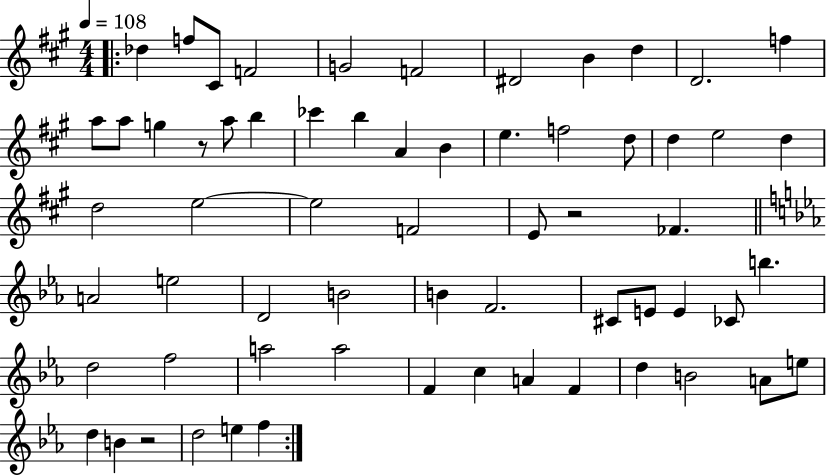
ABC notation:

X:1
T:
M:4/4
L:1/8
Q:1/4=108
K:A
|: _d2 =f C =F4 | =G4 =F4 | ^D4 B2 =d2 | D6 =f2 |
a a =g2 z a b2 | _c'2 b2 A2 B2 | e3 =f4 d | d2 e4 d2 |
d4 e4- | e4 =F4 | E z4 _F3 ||
K:Eb
=A4 =e4 | D4 =B4 | =B2 F6 | ^C =E =E2 _C =b3 |
d4 f4 | =a4 =a4 | F2 c2 =A2 F2 | d2 =B4 =A =e |
d2 =B2 z4 | d4 =e2 f2 :|